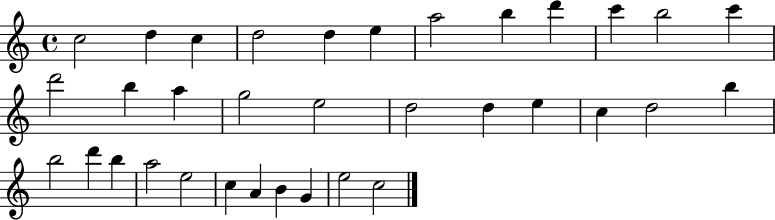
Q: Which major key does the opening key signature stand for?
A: C major